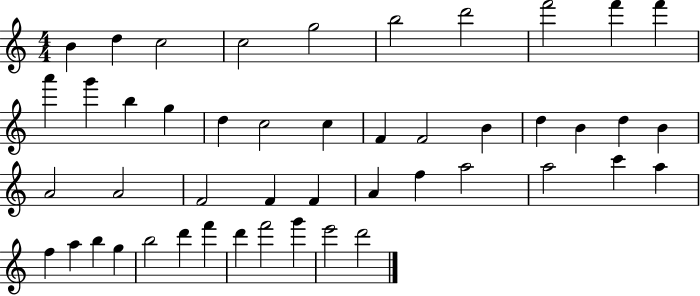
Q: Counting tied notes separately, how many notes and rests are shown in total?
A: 47